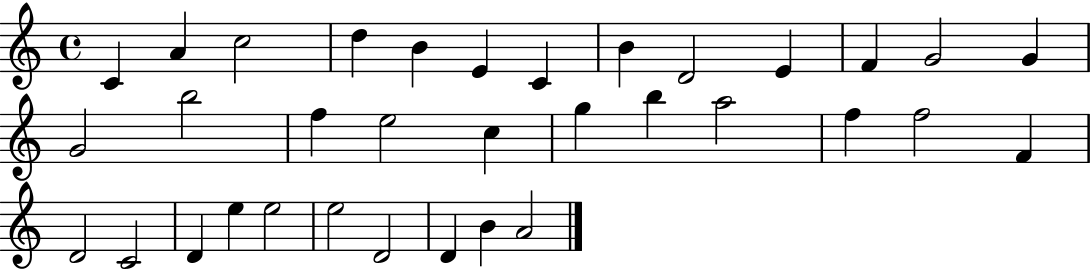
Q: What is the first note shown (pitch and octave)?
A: C4